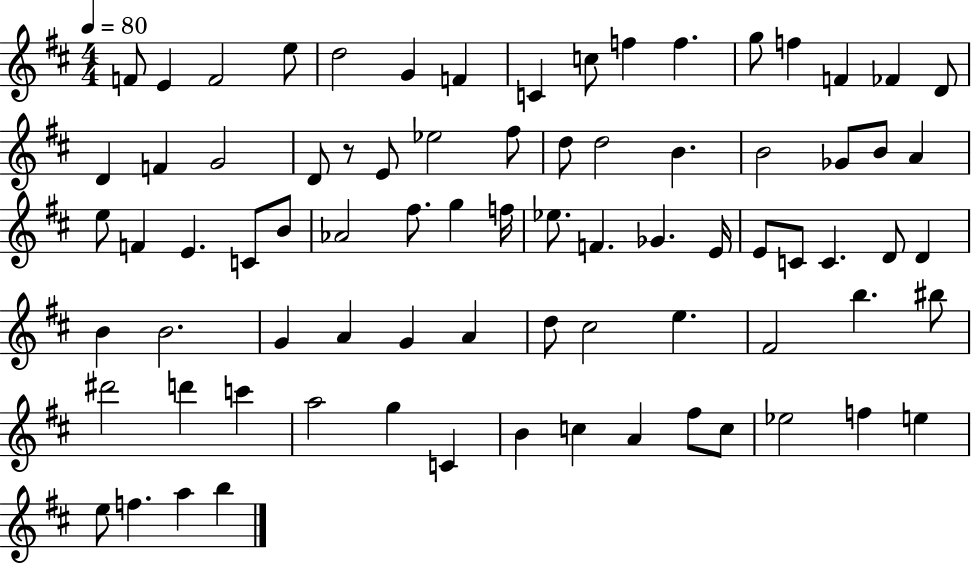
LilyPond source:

{
  \clef treble
  \numericTimeSignature
  \time 4/4
  \key d \major
  \tempo 4 = 80
  f'8 e'4 f'2 e''8 | d''2 g'4 f'4 | c'4 c''8 f''4 f''4. | g''8 f''4 f'4 fes'4 d'8 | \break d'4 f'4 g'2 | d'8 r8 e'8 ees''2 fis''8 | d''8 d''2 b'4. | b'2 ges'8 b'8 a'4 | \break e''8 f'4 e'4. c'8 b'8 | aes'2 fis''8. g''4 f''16 | ees''8. f'4. ges'4. e'16 | e'8 c'8 c'4. d'8 d'4 | \break b'4 b'2. | g'4 a'4 g'4 a'4 | d''8 cis''2 e''4. | fis'2 b''4. bis''8 | \break dis'''2 d'''4 c'''4 | a''2 g''4 c'4 | b'4 c''4 a'4 fis''8 c''8 | ees''2 f''4 e''4 | \break e''8 f''4. a''4 b''4 | \bar "|."
}